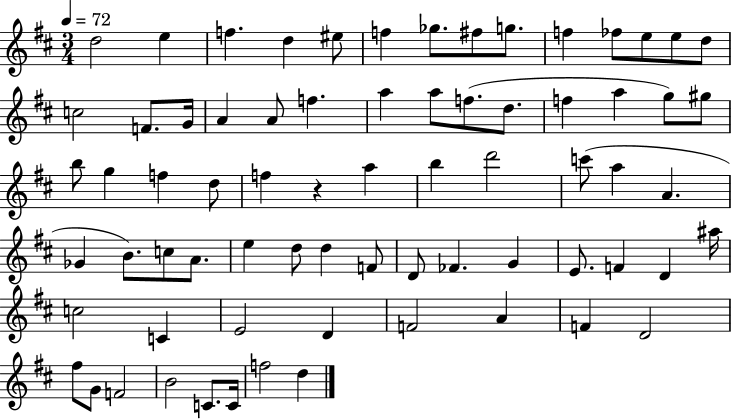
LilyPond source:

{
  \clef treble
  \numericTimeSignature
  \time 3/4
  \key d \major
  \tempo 4 = 72
  d''2 e''4 | f''4. d''4 eis''8 | f''4 ges''8. fis''8 g''8. | f''4 fes''8 e''8 e''8 d''8 | \break c''2 f'8. g'16 | a'4 a'8 f''4. | a''4 a''8 f''8.( d''8. | f''4 a''4 g''8) gis''8 | \break b''8 g''4 f''4 d''8 | f''4 r4 a''4 | b''4 d'''2 | c'''8( a''4 a'4. | \break ges'4 b'8.) c''8 a'8. | e''4 d''8 d''4 f'8 | d'8 fes'4. g'4 | e'8. f'4 d'4 ais''16 | \break c''2 c'4 | e'2 d'4 | f'2 a'4 | f'4 d'2 | \break fis''8 g'8 f'2 | b'2 c'8. c'16 | f''2 d''4 | \bar "|."
}